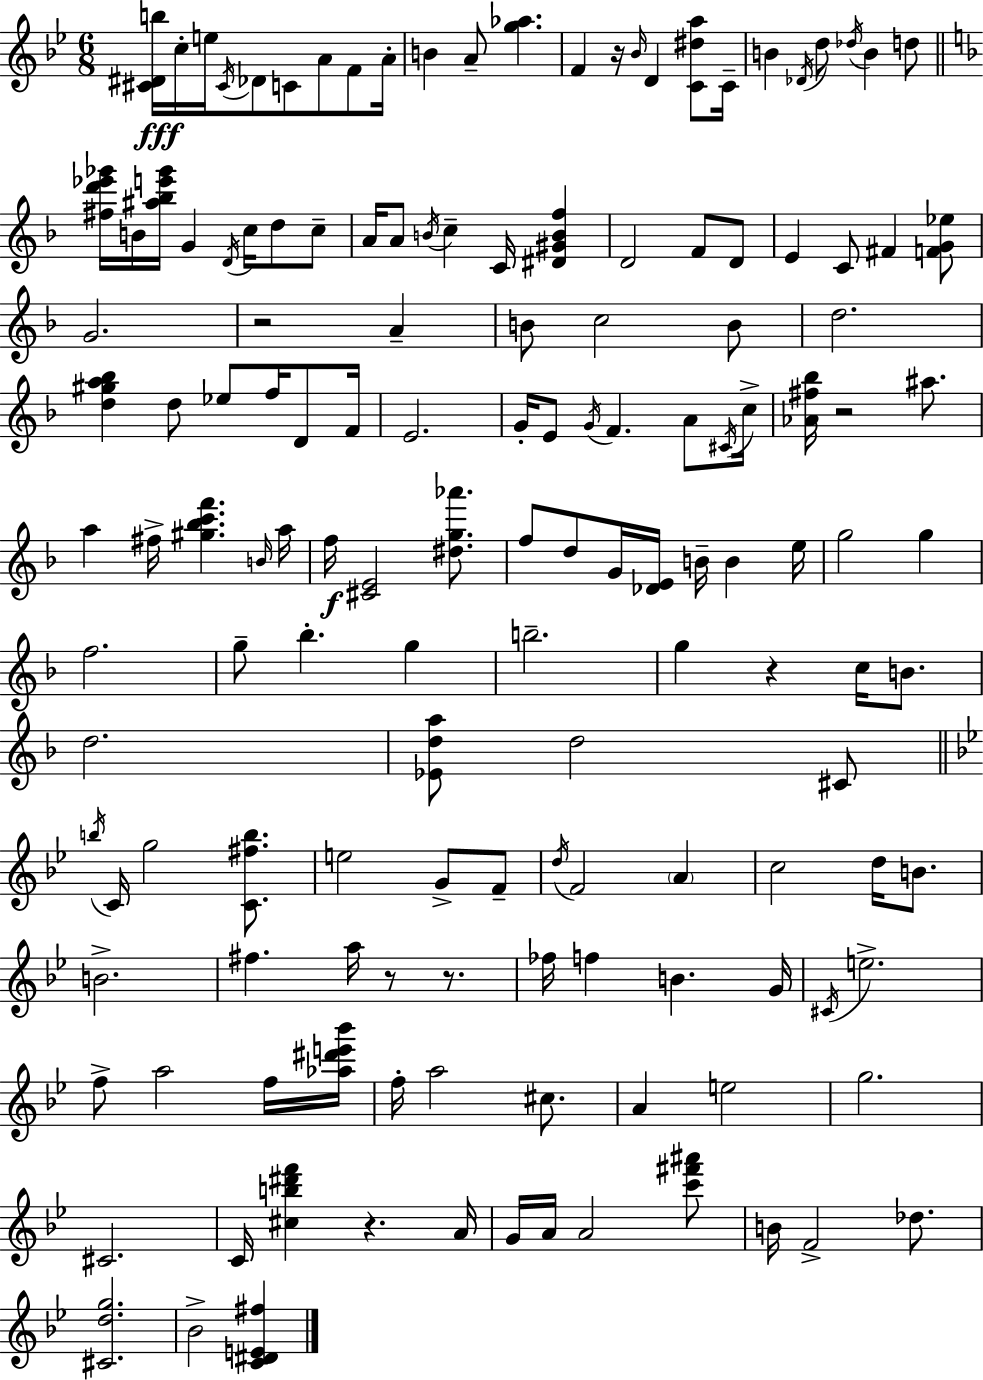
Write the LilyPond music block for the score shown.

{
  \clef treble
  \numericTimeSignature
  \time 6/8
  \key g \minor
  <cis' dis' b''>16\fff c''16-. e''16 \acciaccatura { cis'16 } des'8 c'8 a'8 f'8 a'16-. | b'4 a'8-- <g'' aes''>4. | f'4 r16 \grace { bes'16 } d'4 <c' dis'' a''>8 c'16-- | b'4 \acciaccatura { des'16 } d''8 \acciaccatura { des''16 } b'4 d''8 | \break \bar "||" \break \key f \major <fis'' d''' ees''' ges'''>16 b'16 <ais'' bes'' e''' ges'''>16 g'4 \acciaccatura { d'16 } c''16 d''8 c''8-- | a'16 a'8 \acciaccatura { b'16 } c''4-- c'16 <dis' gis' b' f''>4 | d'2 f'8 d'8 | e'4 c'8 fis'4 <f' g' ees''>8 | \break g'2. | r2 a'4-- | b'8 c''2 b'8 | d''2. | \break <d'' gis'' a'' bes''>4 d''8 ees''8 f''16 d'8 f'16 | e'2. | g'16-. e'8 \acciaccatura { g'16 } f'4. a'8 \acciaccatura { cis'16 } c''16-> | <aes' fis'' bes''>16 r2 ais''8. | \break a''4 fis''16-> <gis'' bes'' c''' f'''>4. \grace { b'16 } a''16 | f''16\f <cis' e'>2 <dis'' g'' aes'''>8. | f''8 d''8 g'16 <des' e'>16 b'16-- b'4 e''16 | g''2 g''4 | \break f''2. | g''8-- bes''4.-. g''4 | b''2.-- | g''4 r4 c''16 b'8. | \break d''2. | <ees' d'' a''>8 d''2 cis'8 | \bar "||" \break \key g \minor \acciaccatura { b''16 } c'16 g''2 <c' fis'' b''>8. | e''2 g'8-> f'8-- | \acciaccatura { d''16 } f'2 \parenthesize a'4 | c''2 d''16 b'8. | \break b'2.-> | fis''4. a''16 r8 r8. | fes''16 f''4 b'4. g'16 | \acciaccatura { cis'16 } e''2.-> | \break f''8-> a''2 f''16 <aes'' dis''' e''' bes'''>16 | f''16-. a''2 cis''8. | a'4 e''2 | g''2. | \break cis'2. | c'16 <cis'' b'' dis''' f'''>4 r4. a'16 | g'16 a'16 a'2 <c''' fis''' ais'''>8 | b'16 f'2-> des''8. | \break <cis' d'' g''>2. | bes'2-> <c' dis' e' fis''>4 | \bar "|."
}